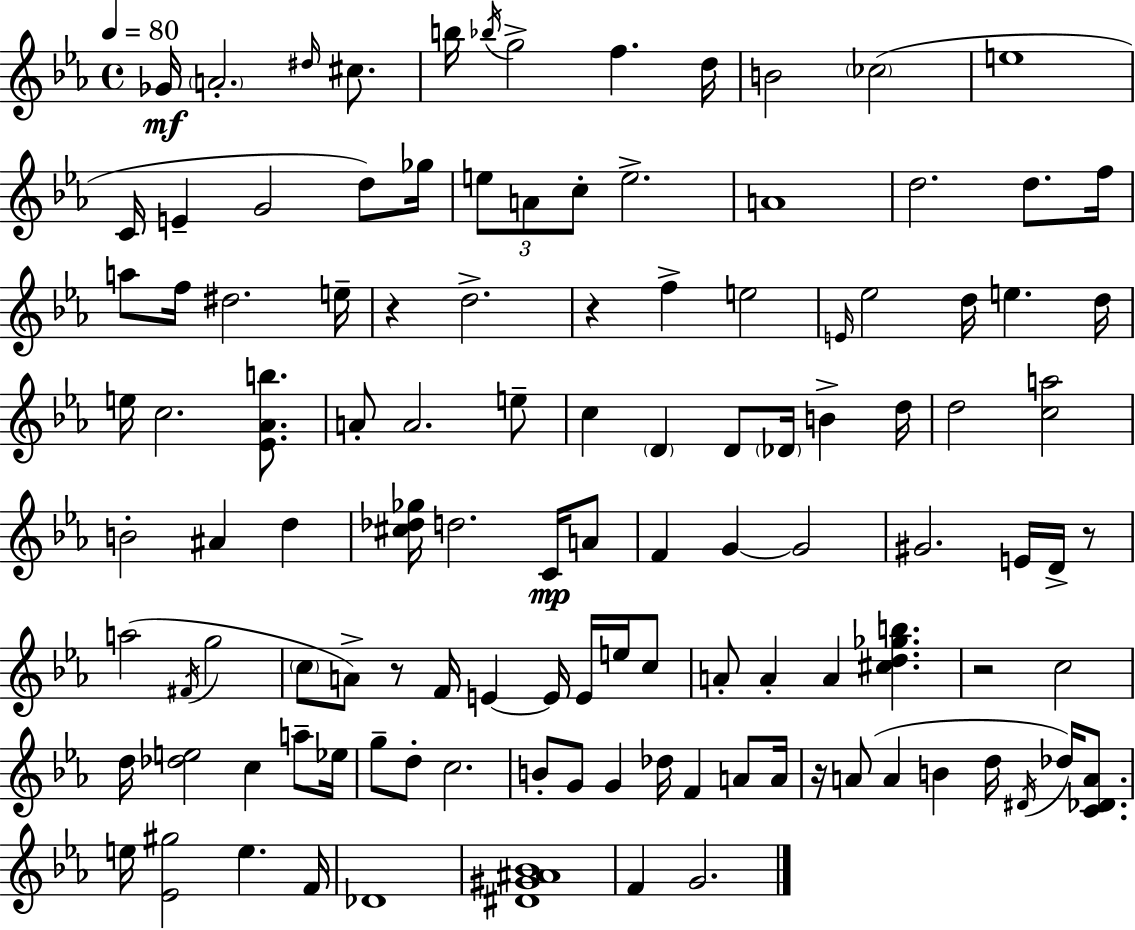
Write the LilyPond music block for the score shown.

{
  \clef treble
  \time 4/4
  \defaultTimeSignature
  \key c \minor
  \tempo 4 = 80
  ges'16\mf \parenthesize a'2.-. \grace { dis''16 } cis''8. | b''16 \acciaccatura { bes''16 } g''2-> f''4. d''16 | b'2 \parenthesize ces''2( | e''1 | \break c'16 e'4-- g'2 d''8) ges''16 | \tuplet 3/2 { e''8 a'8 c''8-. } e''2.-> | a'1 | d''2. d''8. f''16 | \break a''8 f''16 dis''2. e''16-- | r4 d''2.-> | r4 f''4-> e''2 | \grace { e'16 } ees''2 d''16 e''4. d''16 | \break e''16 c''2. <ees' aes' b''>8. | a'8-. a'2. e''8-- | c''4 \parenthesize d'4 d'8 \parenthesize des'16 b'4-> d''16 | d''2 <c'' a''>2 | \break b'2-. ais'4 d''4 | <cis'' des'' ges''>16 d''2. c'16\mp a'8 | f'4 g'4~ g'2 | gis'2. e'16 d'16-> r8 | \break a''2( \acciaccatura { fis'16 } g''2 | \parenthesize c''8 a'8->) r8 f'16 e'4~ e'16 e'16 e''16 c''8 | a'8-. a'4-. a'4 <cis'' d'' ges'' b''>4. | r2 c''2 | \break d''16 <des'' e''>2 c''4 a''8-- ees''16 | g''8-- d''8-. c''2. | b'8-. g'8 g'4 des''16 f'4 a'8 a'16 | r16 a'8( a'4 b'4 d''16 \acciaccatura { dis'16 }) des''16 <c' des' a'>8. | \break e''16 <ees' gis''>2 e''4. f'16 | des'1 | <dis' gis' ais' bes'>1 | f'4 g'2. | \break \bar "|."
}